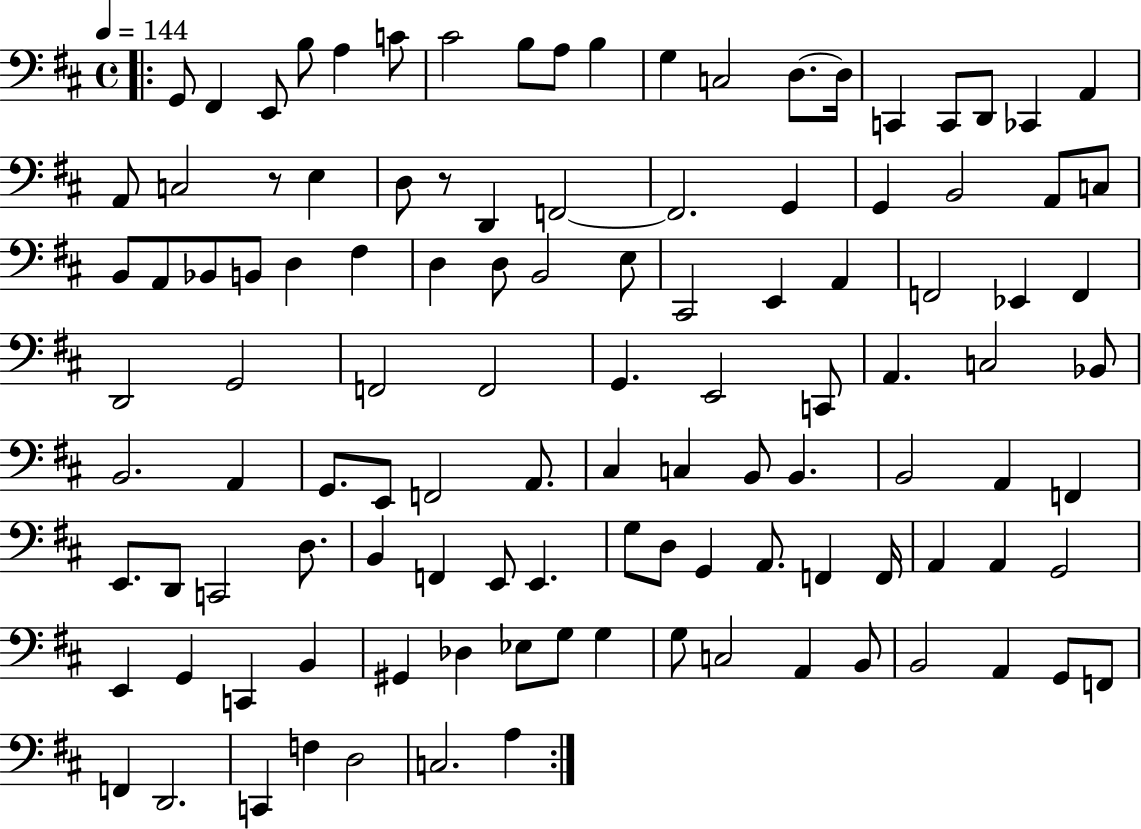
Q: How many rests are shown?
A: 2